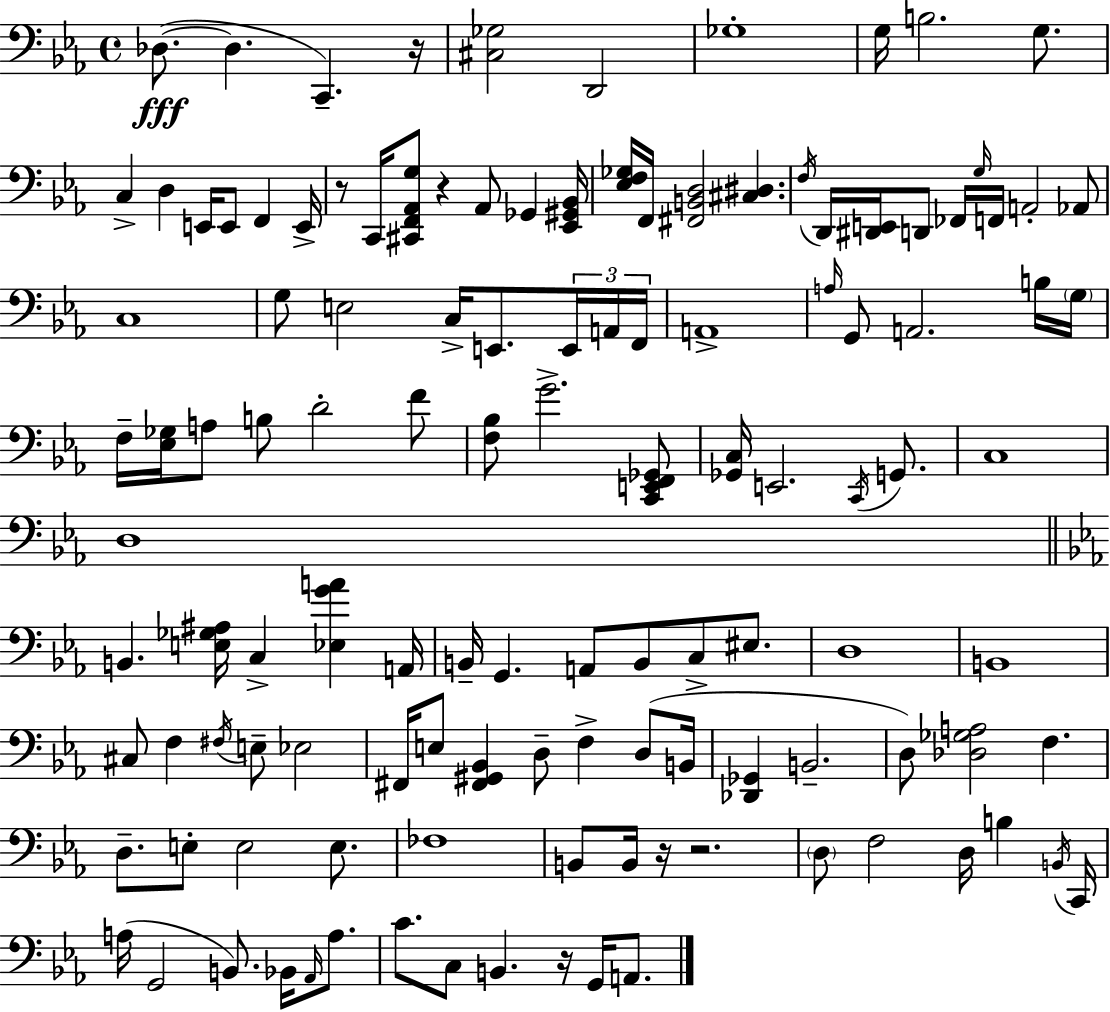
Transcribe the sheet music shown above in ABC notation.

X:1
T:
M:C
L:1/8
K:Cm clef=bass
(!fff!_D,3/2- _D,3 !tenuto!C,,3) z/2 | [^C,_G,]4 D,,4 | ._G,8 | G,/2 =B,6 G,3/2 |
!accent!C,2 D,2 =E,,/2 =E,, F,,2 !accent!=E,,/2 | z C,,/2 [^C,,F,,A,,G,] z2 A,, _G,,2 [E,,^G,,B,,]/2 | [E,F,_G,]/2 F,,/2 [^F,,=B,,D,]4 [^C,^D,]3 | {/F,/2} D,,/2 [^D,,=E,,]/2 =D,, _F,,/2 {G,/2} =F,,/2 .=A,,4 _A,, |
C,8 | G, =E,4 !accent!C,/2 =E,,3/2 (3=E,,/2 =A,,/2 F,,/2 | !accent!=A,,8 | {=A,/2} G,, =A,,6 =B,/2 G,/2 |
!tenuto!F,/2 [E,_G,]/2 =A, =B, .D4 F | [F,B,] !accent!G6 [C,,=E,,F,,_G,,] | [_G,,C,]/2 =E,,6 {/C,,/2} =G,,3/2 | C,8 |
D,8 ||
K:Eb clef=bass
=B,,3 [=E,_G,^A,]/2 !accent!C,2 [_E,=G=A]2 =A,,/2 | !tenuto!=B,,/2 G,,3 =A,, =B,, !accent!C, ^E,3/2 | D,8 | =B,,8 |
^C, F,2 {/^F,/2} !tenuto!=E, _E,4 | ^F,,/2 =E, [^F,,^G,,B,,]2 !tenuto!D, !accent!=F,2 (D, =B,,/2 | [_D,,_G,,]2 !tenuto!=B,,6 | D,) [_D,_G,=A,]4 F,3 |
!tenuto!D,3/2 .=E, =E,4 =E,3/2 | _F,8 | =B,, =B,,/2 z/2 z6 | D, F,4 D,/2 =B,2 {/=B,,/2} C,,/2 |
(=A,/2 G,,4 =B,,3/2) _B,,/2 {_A,,/2} =A,3/2 | C3/2 C, =B,,3 z/2 G,,/2 =A,,3/2 |]